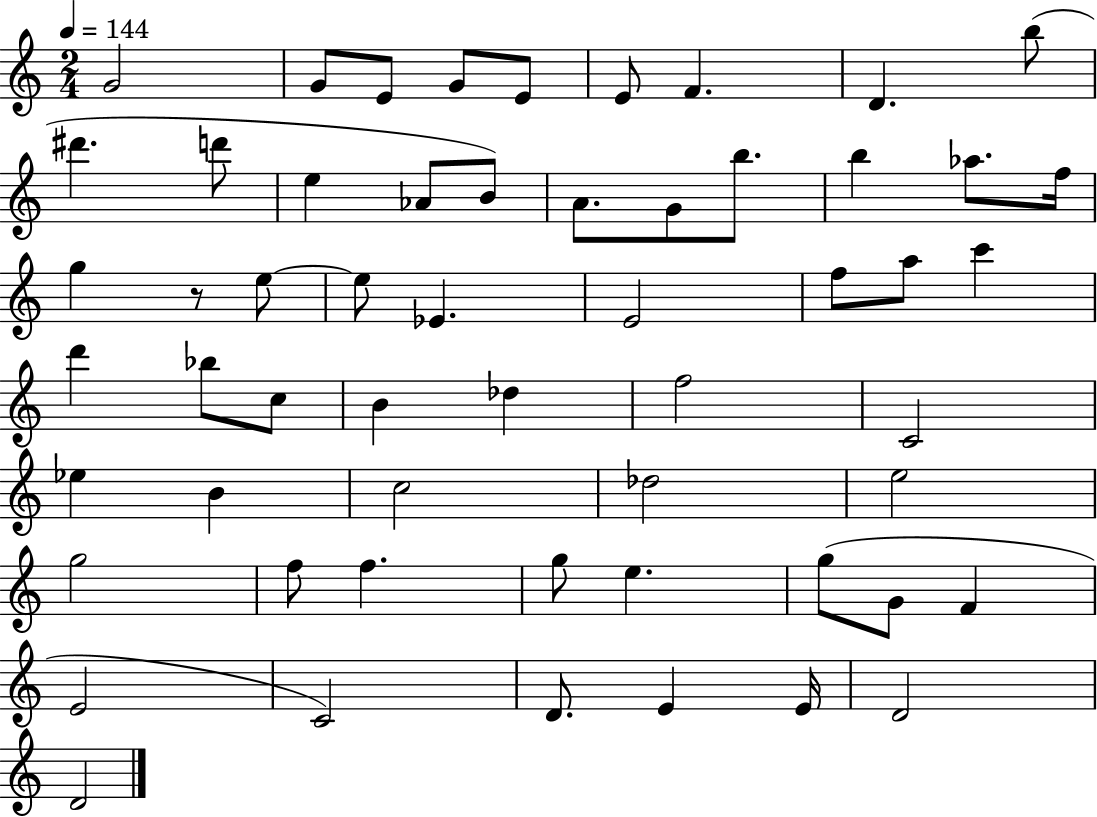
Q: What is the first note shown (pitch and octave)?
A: G4